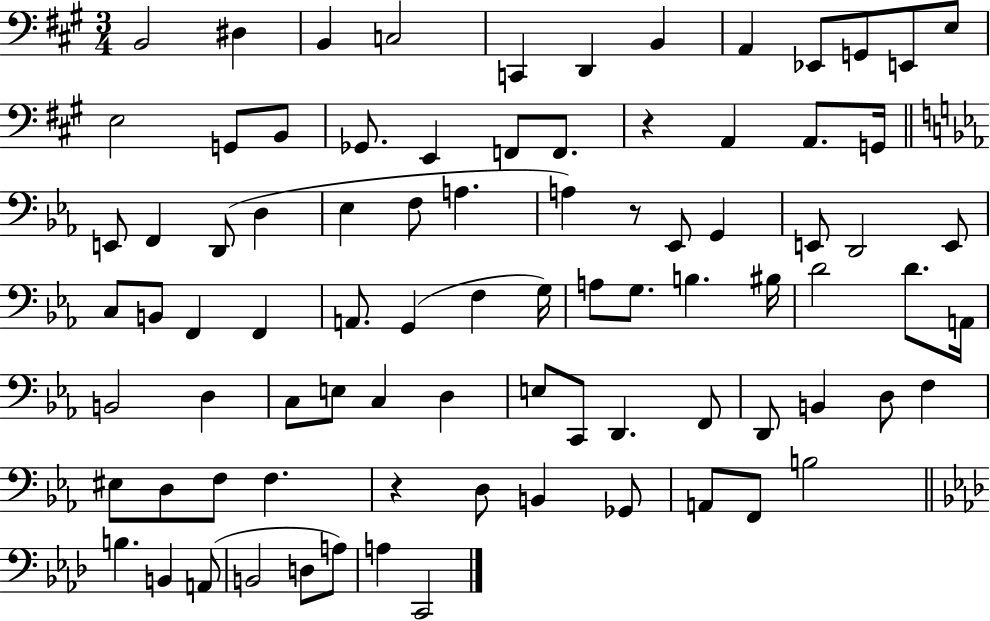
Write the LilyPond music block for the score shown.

{
  \clef bass
  \numericTimeSignature
  \time 3/4
  \key a \major
  b,2 dis4 | b,4 c2 | c,4 d,4 b,4 | a,4 ees,8 g,8 e,8 e8 | \break e2 g,8 b,8 | ges,8. e,4 f,8 f,8. | r4 a,4 a,8. g,16 | \bar "||" \break \key ees \major e,8 f,4 d,8( d4 | ees4 f8 a4. | a4) r8 ees,8 g,4 | e,8 d,2 e,8 | \break c8 b,8 f,4 f,4 | a,8. g,4( f4 g16) | a8 g8. b4. bis16 | d'2 d'8. a,16 | \break b,2 d4 | c8 e8 c4 d4 | e8 c,8 d,4. f,8 | d,8 b,4 d8 f4 | \break eis8 d8 f8 f4. | r4 d8 b,4 ges,8 | a,8 f,8 b2 | \bar "||" \break \key f \minor b4. b,4 a,8( | b,2 d8 a8) | a4 c,2 | \bar "|."
}